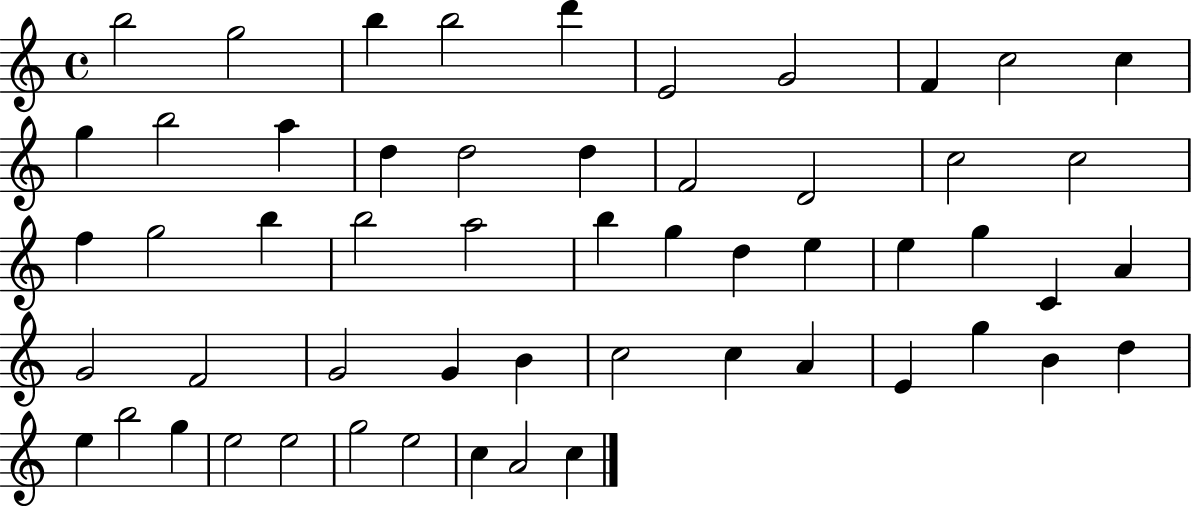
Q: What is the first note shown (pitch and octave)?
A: B5